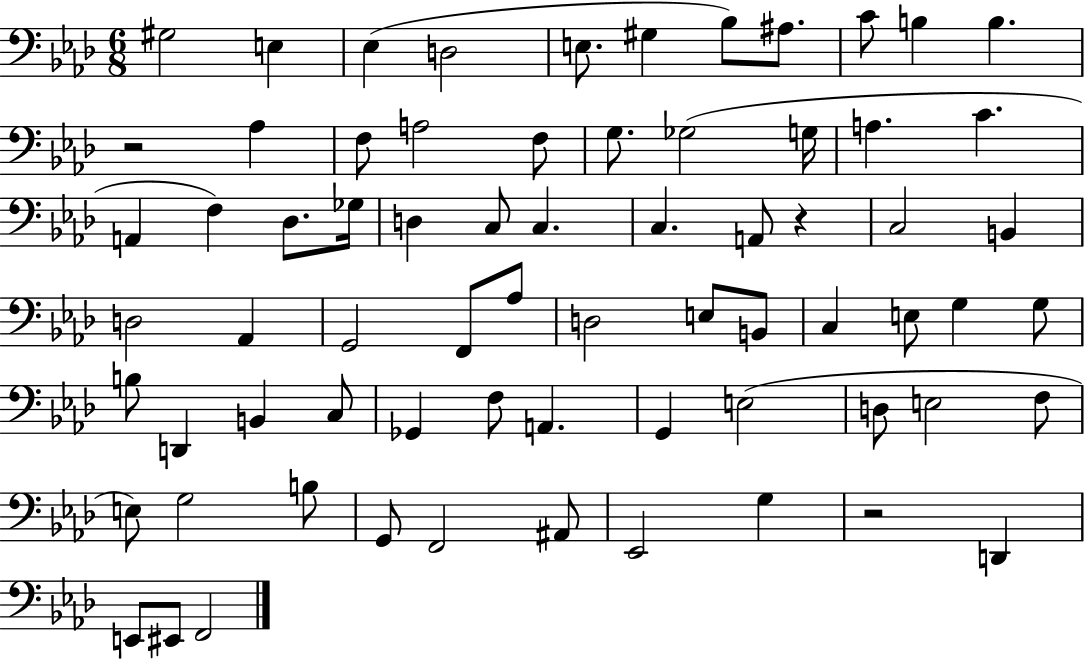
G#3/h E3/q Eb3/q D3/h E3/e. G#3/q Bb3/e A#3/e. C4/e B3/q B3/q. R/h Ab3/q F3/e A3/h F3/e G3/e. Gb3/h G3/s A3/q. C4/q. A2/q F3/q Db3/e. Gb3/s D3/q C3/e C3/q. C3/q. A2/e R/q C3/h B2/q D3/h Ab2/q G2/h F2/e Ab3/e D3/h E3/e B2/e C3/q E3/e G3/q G3/e B3/e D2/q B2/q C3/e Gb2/q F3/e A2/q. G2/q E3/h D3/e E3/h F3/e E3/e G3/h B3/e G2/e F2/h A#2/e Eb2/h G3/q R/h D2/q E2/e E#2/e F2/h